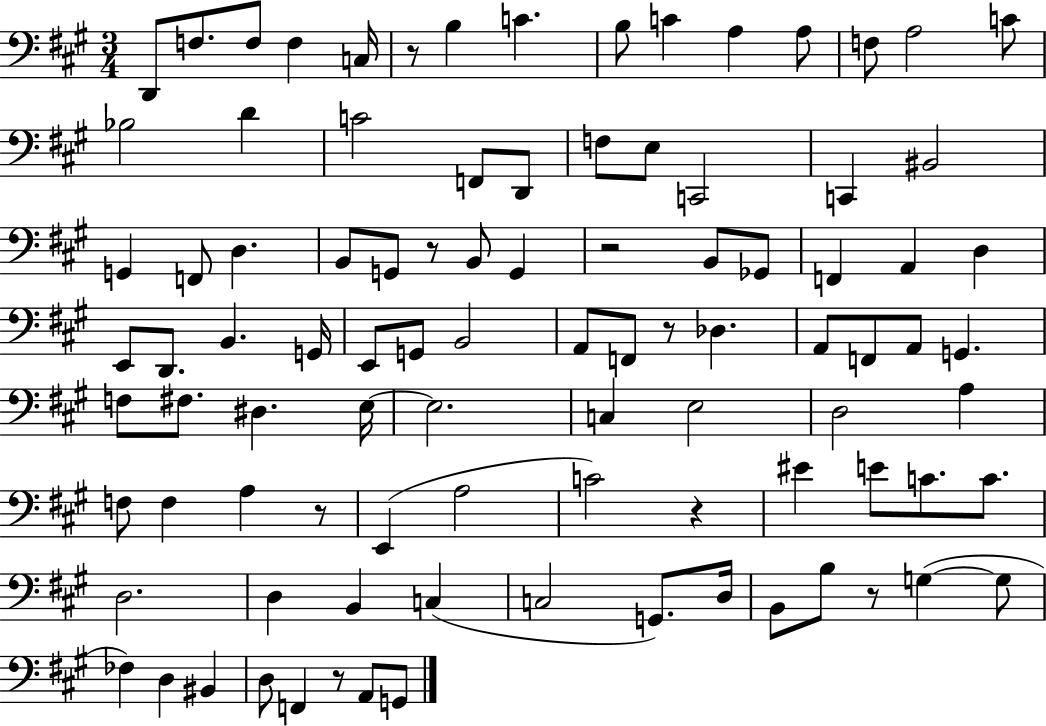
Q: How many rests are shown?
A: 8